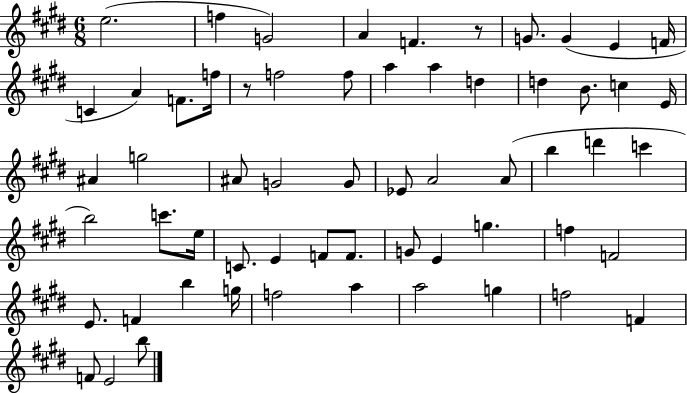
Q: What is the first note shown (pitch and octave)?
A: E5